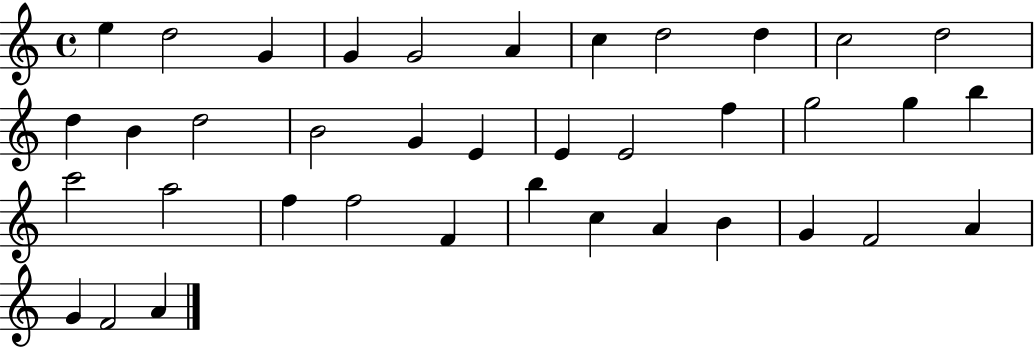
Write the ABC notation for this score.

X:1
T:
M:C
L:1/8
K:C
e2 d4 G2 | G2 G4 A2 | c2 d4 d2 | c4 d4 |
d2 B2 d4 | B4 G2 E2 | E2 E4 f2 | g4 g2 b2 |
c'4 a4 | f2 f4 F2 | b2 c2 A2 B2 | G2 F4 A2 |
G2 F4 A2 |]